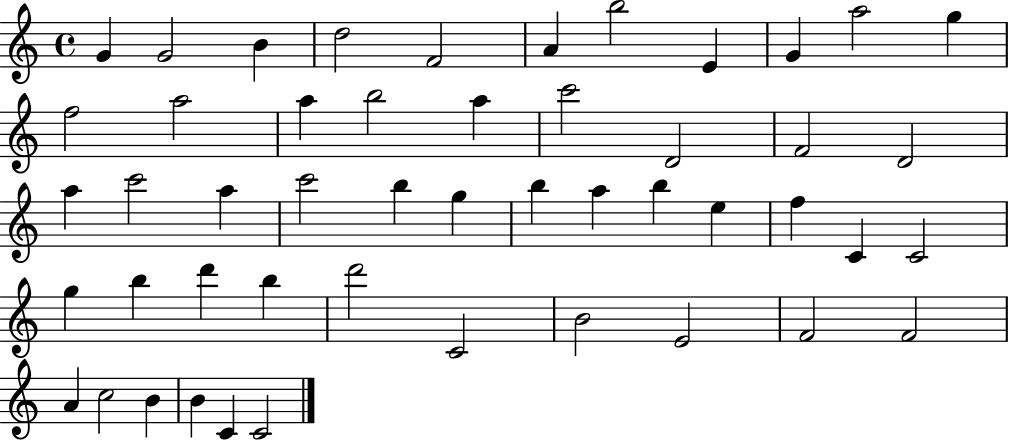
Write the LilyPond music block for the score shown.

{
  \clef treble
  \time 4/4
  \defaultTimeSignature
  \key c \major
  g'4 g'2 b'4 | d''2 f'2 | a'4 b''2 e'4 | g'4 a''2 g''4 | \break f''2 a''2 | a''4 b''2 a''4 | c'''2 d'2 | f'2 d'2 | \break a''4 c'''2 a''4 | c'''2 b''4 g''4 | b''4 a''4 b''4 e''4 | f''4 c'4 c'2 | \break g''4 b''4 d'''4 b''4 | d'''2 c'2 | b'2 e'2 | f'2 f'2 | \break a'4 c''2 b'4 | b'4 c'4 c'2 | \bar "|."
}